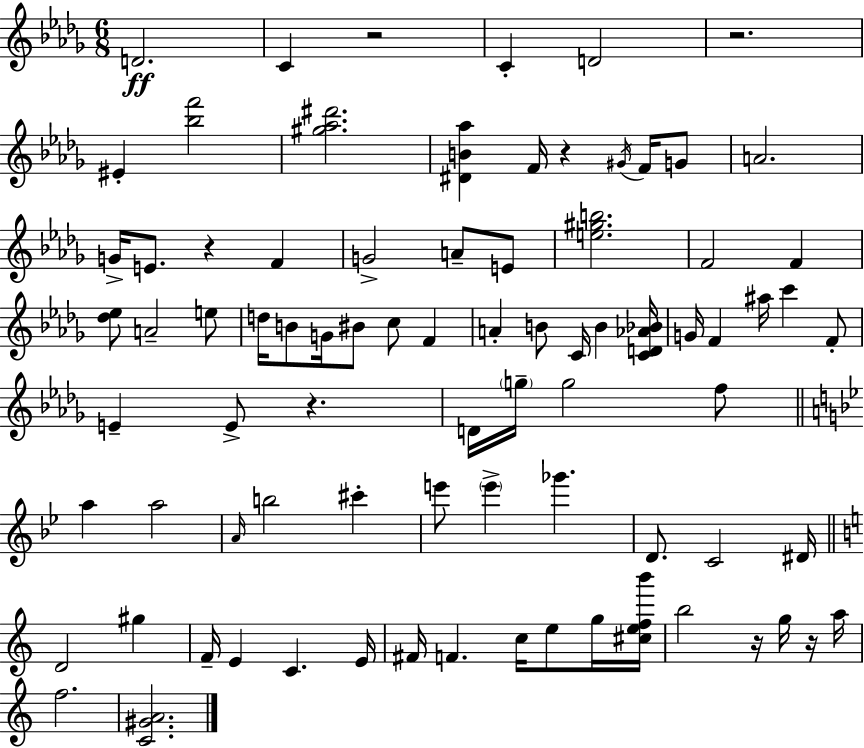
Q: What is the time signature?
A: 6/8